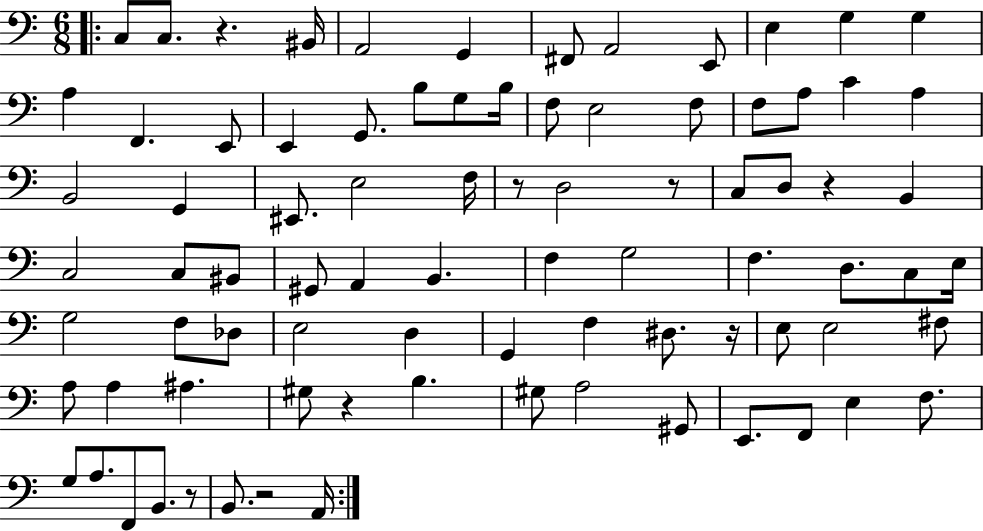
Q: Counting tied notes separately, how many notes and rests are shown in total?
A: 84